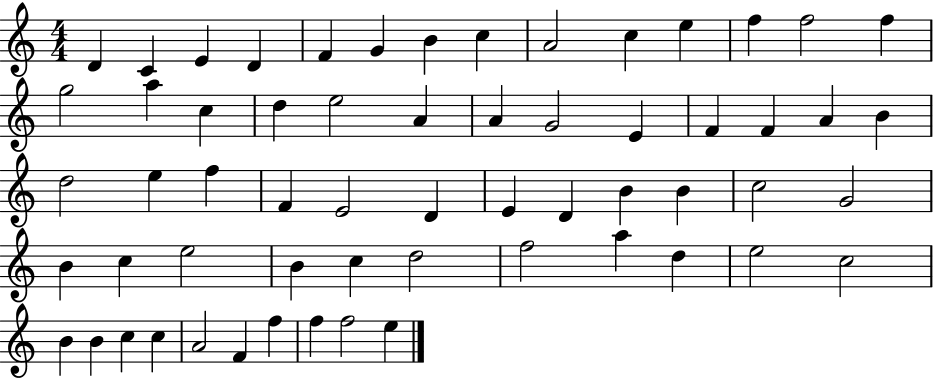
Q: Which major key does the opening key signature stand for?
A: C major